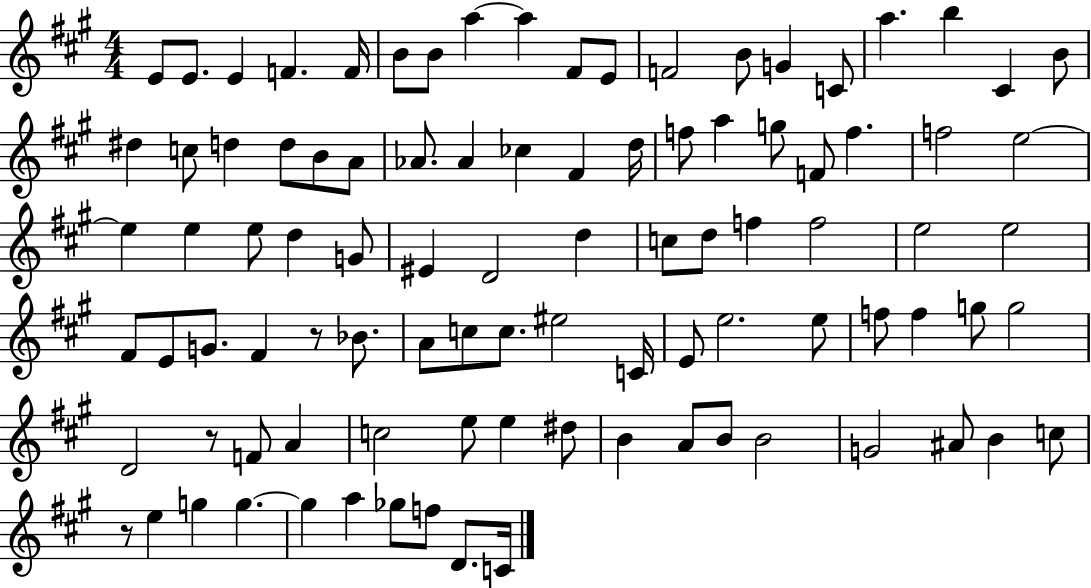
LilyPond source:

{
  \clef treble
  \numericTimeSignature
  \time 4/4
  \key a \major
  e'8 e'8. e'4 f'4. f'16 | b'8 b'8 a''4~ a''4 fis'8 e'8 | f'2 b'8 g'4 c'8 | a''4. b''4 cis'4 b'8 | \break dis''4 c''8 d''4 d''8 b'8 a'8 | aes'8. aes'4 ces''4 fis'4 d''16 | f''8 a''4 g''8 f'8 f''4. | f''2 e''2~ | \break e''4 e''4 e''8 d''4 g'8 | eis'4 d'2 d''4 | c''8 d''8 f''4 f''2 | e''2 e''2 | \break fis'8 e'8 g'8. fis'4 r8 bes'8. | a'8 c''8 c''8. eis''2 c'16 | e'8 e''2. e''8 | f''8 f''4 g''8 g''2 | \break d'2 r8 f'8 a'4 | c''2 e''8 e''4 dis''8 | b'4 a'8 b'8 b'2 | g'2 ais'8 b'4 c''8 | \break r8 e''4 g''4 g''4.~ | g''4 a''4 ges''8 f''8 d'8. c'16 | \bar "|."
}